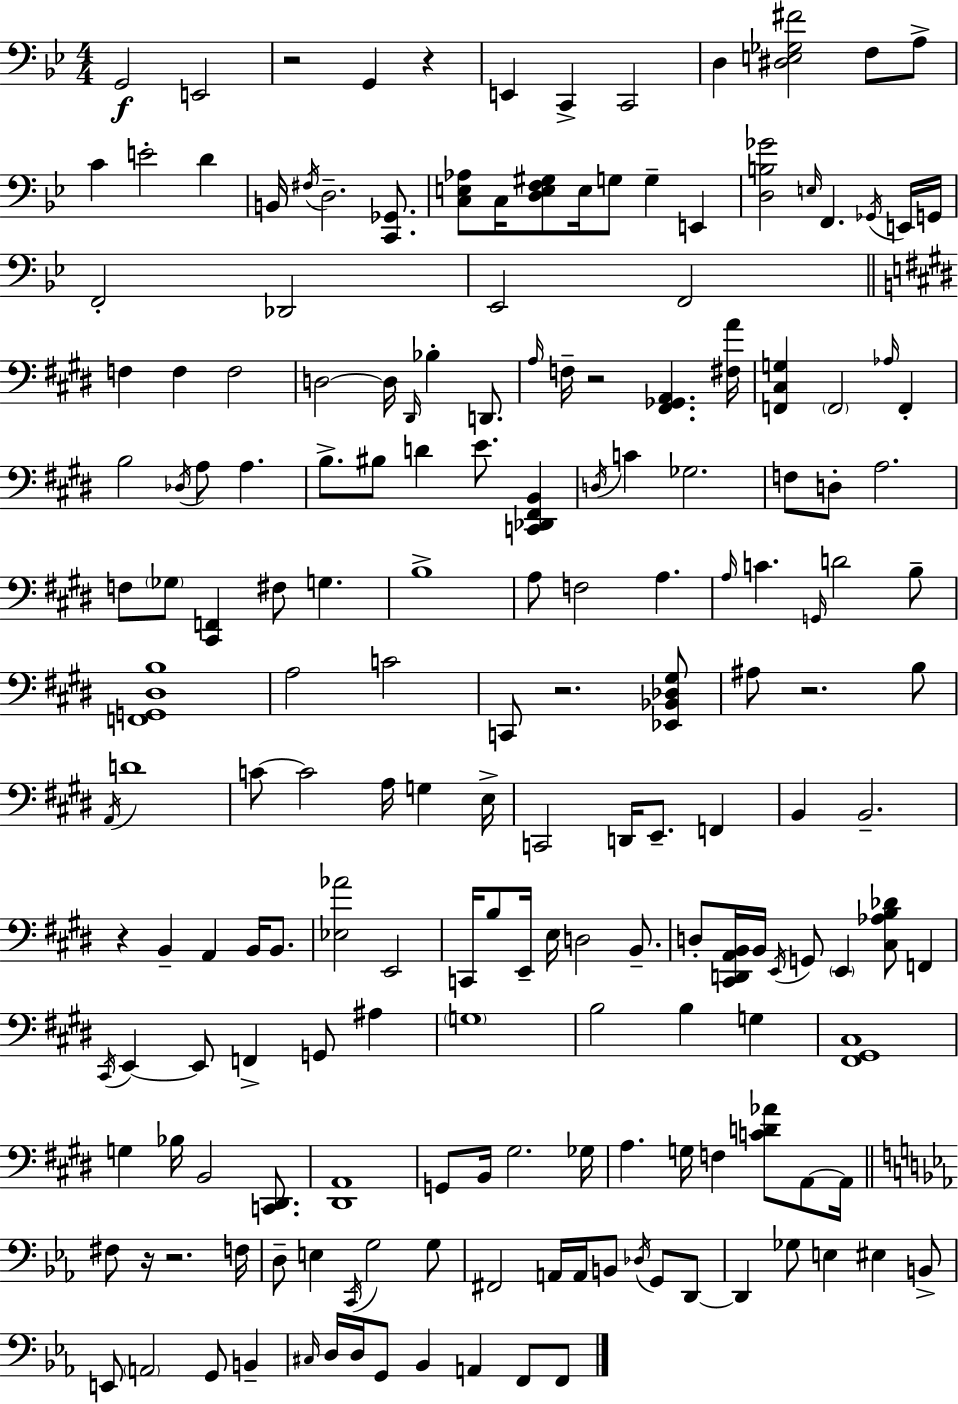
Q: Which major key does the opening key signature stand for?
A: Bb major